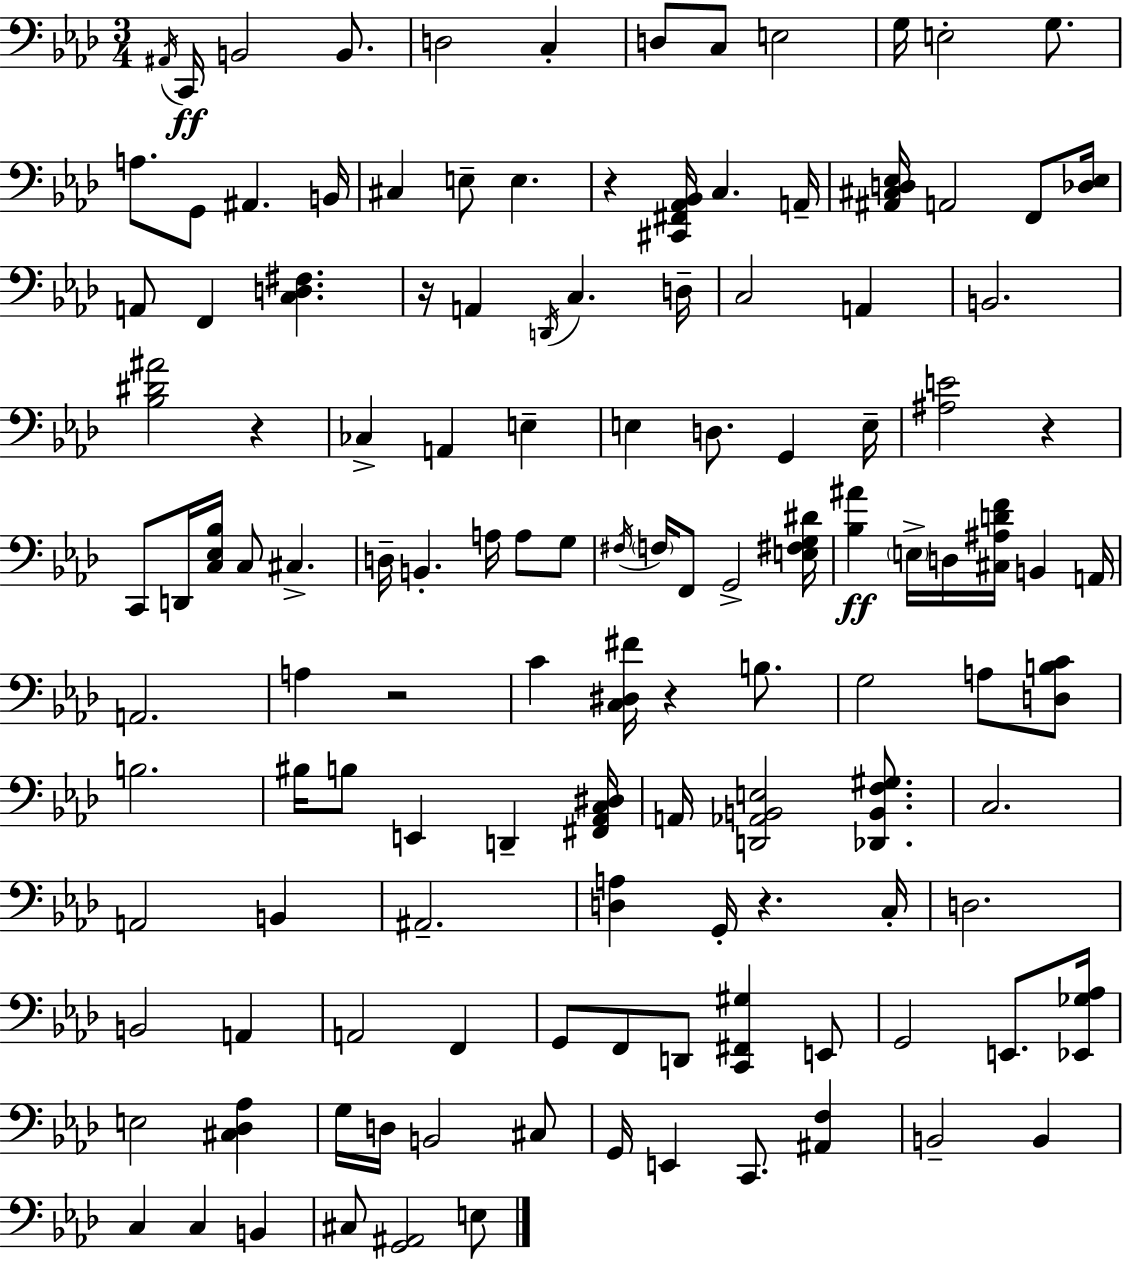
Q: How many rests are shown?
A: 7